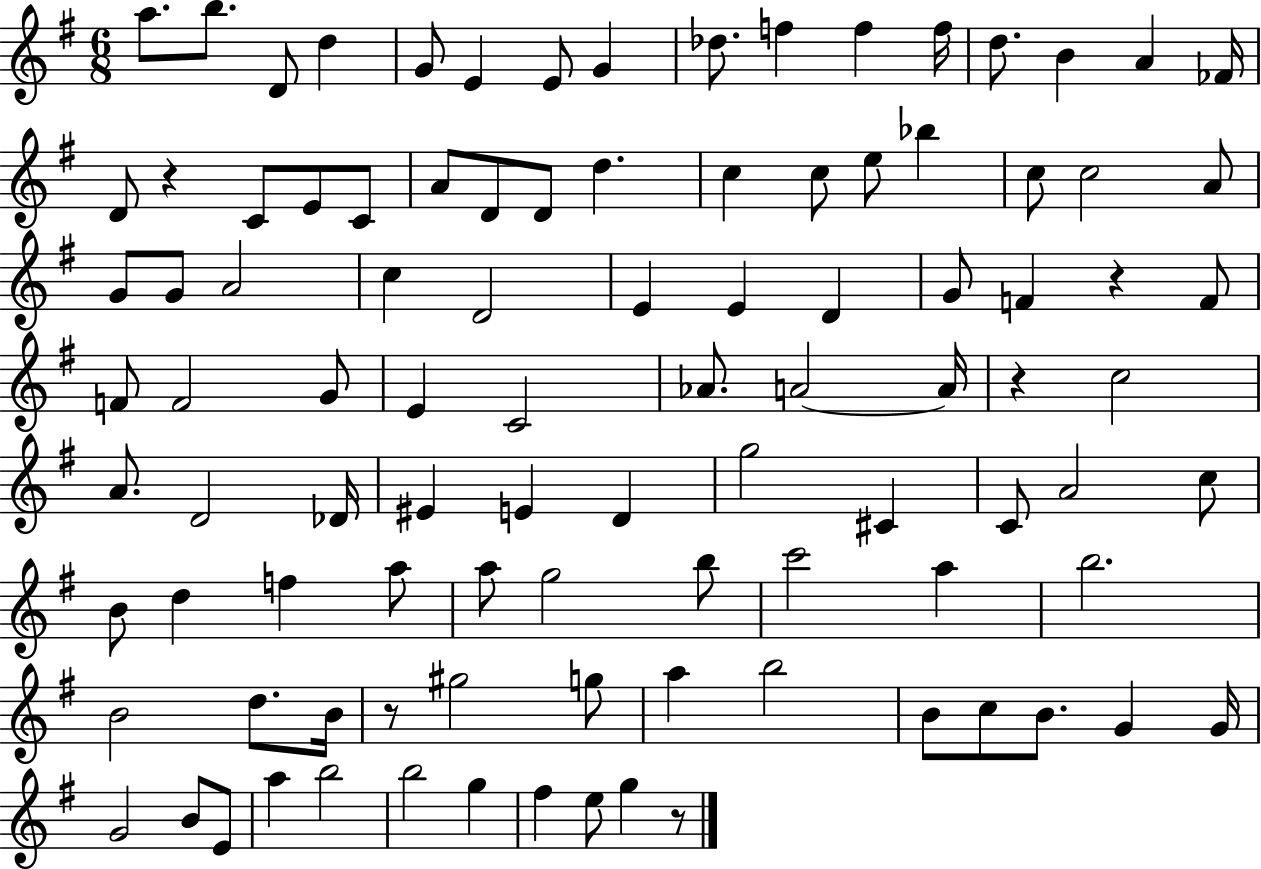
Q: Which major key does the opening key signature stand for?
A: G major